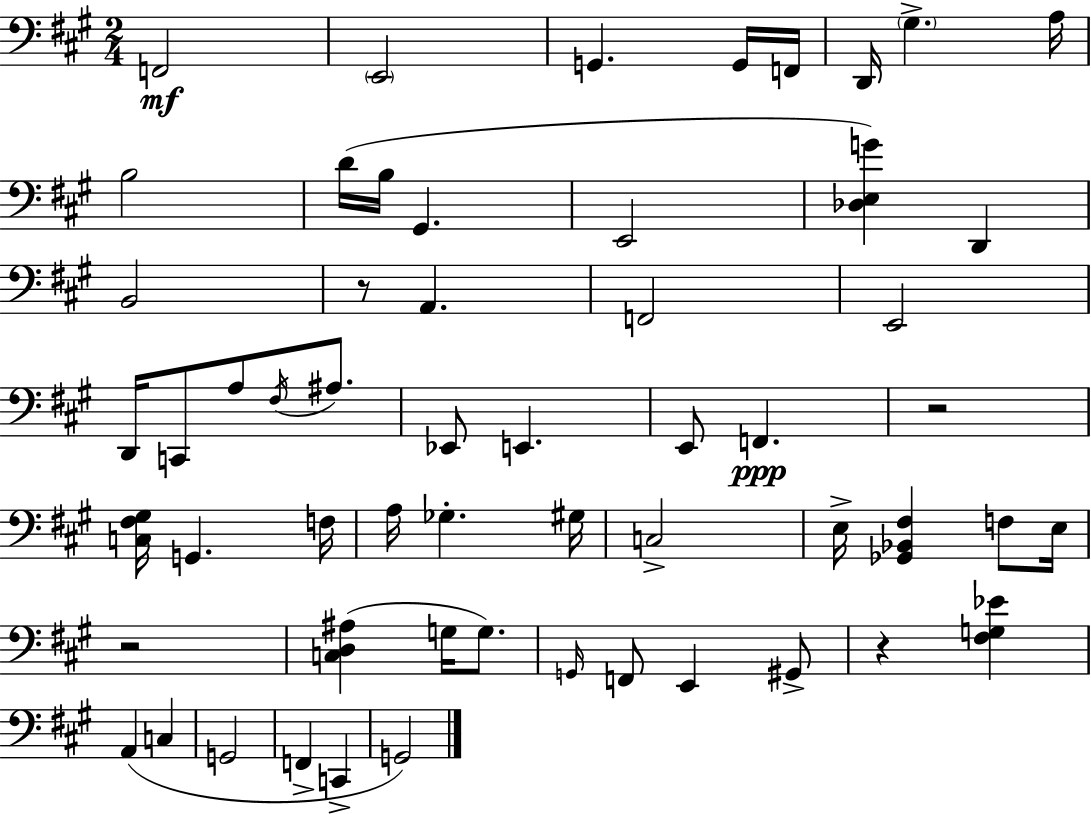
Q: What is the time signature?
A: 2/4